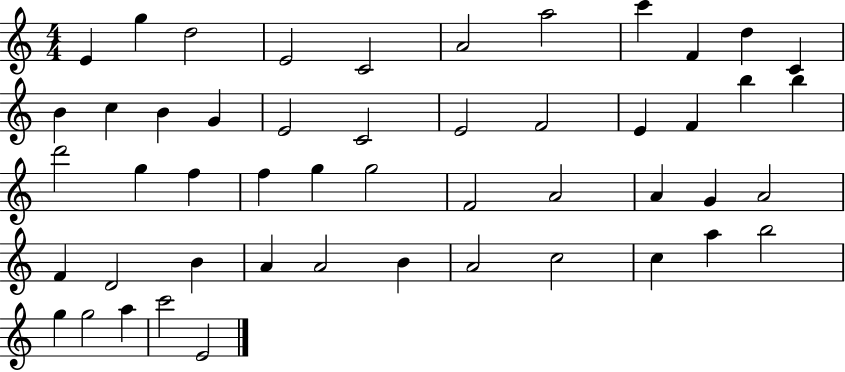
{
  \clef treble
  \numericTimeSignature
  \time 4/4
  \key c \major
  e'4 g''4 d''2 | e'2 c'2 | a'2 a''2 | c'''4 f'4 d''4 c'4 | \break b'4 c''4 b'4 g'4 | e'2 c'2 | e'2 f'2 | e'4 f'4 b''4 b''4 | \break d'''2 g''4 f''4 | f''4 g''4 g''2 | f'2 a'2 | a'4 g'4 a'2 | \break f'4 d'2 b'4 | a'4 a'2 b'4 | a'2 c''2 | c''4 a''4 b''2 | \break g''4 g''2 a''4 | c'''2 e'2 | \bar "|."
}